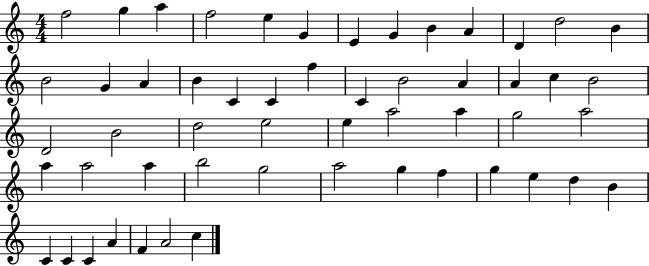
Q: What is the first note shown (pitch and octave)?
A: F5